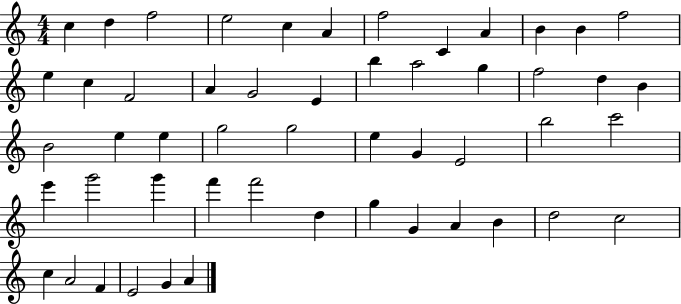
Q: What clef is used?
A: treble